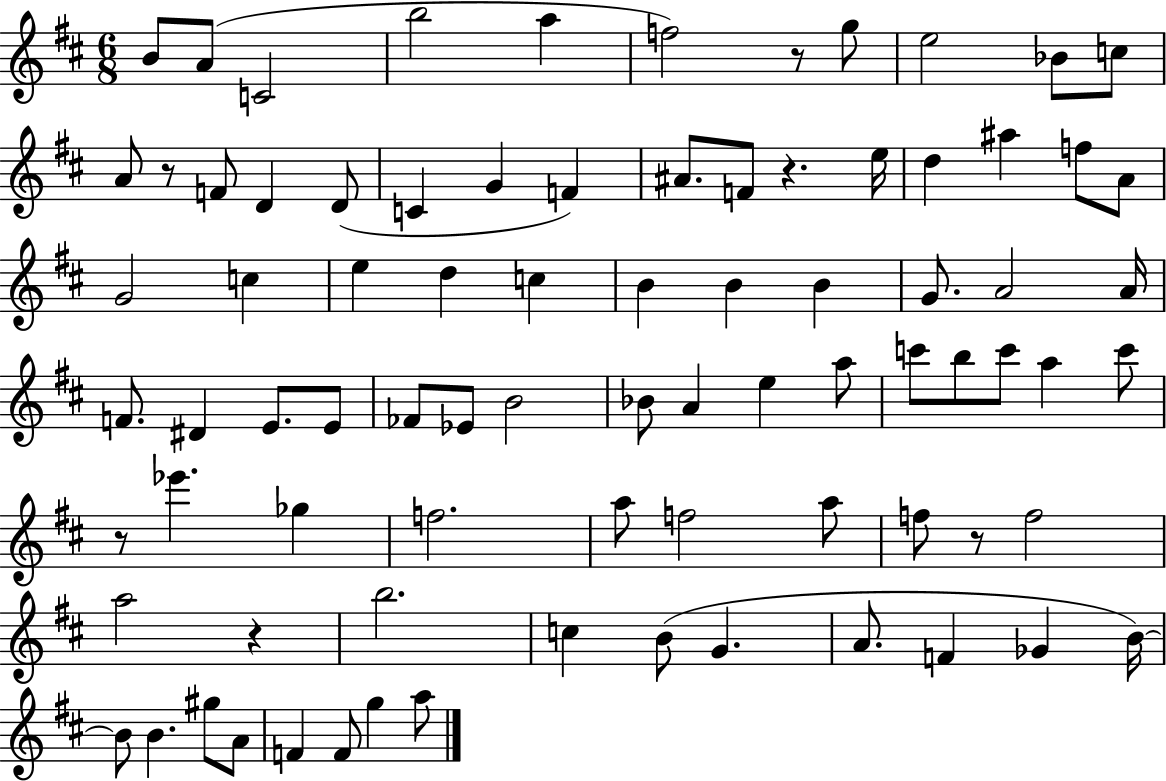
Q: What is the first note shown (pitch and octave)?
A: B4